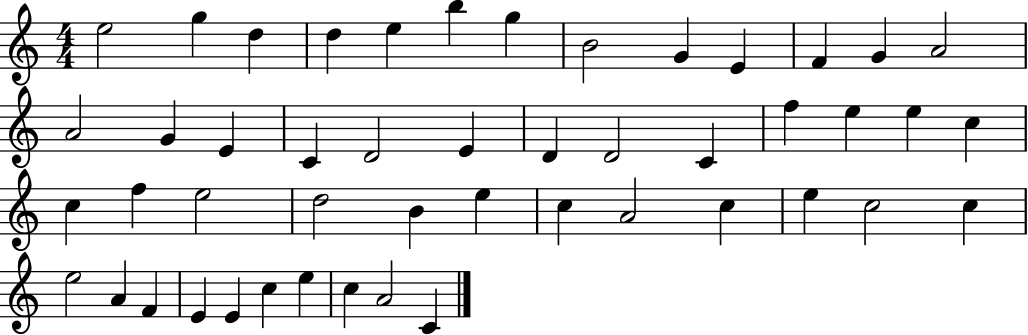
{
  \clef treble
  \numericTimeSignature
  \time 4/4
  \key c \major
  e''2 g''4 d''4 | d''4 e''4 b''4 g''4 | b'2 g'4 e'4 | f'4 g'4 a'2 | \break a'2 g'4 e'4 | c'4 d'2 e'4 | d'4 d'2 c'4 | f''4 e''4 e''4 c''4 | \break c''4 f''4 e''2 | d''2 b'4 e''4 | c''4 a'2 c''4 | e''4 c''2 c''4 | \break e''2 a'4 f'4 | e'4 e'4 c''4 e''4 | c''4 a'2 c'4 | \bar "|."
}